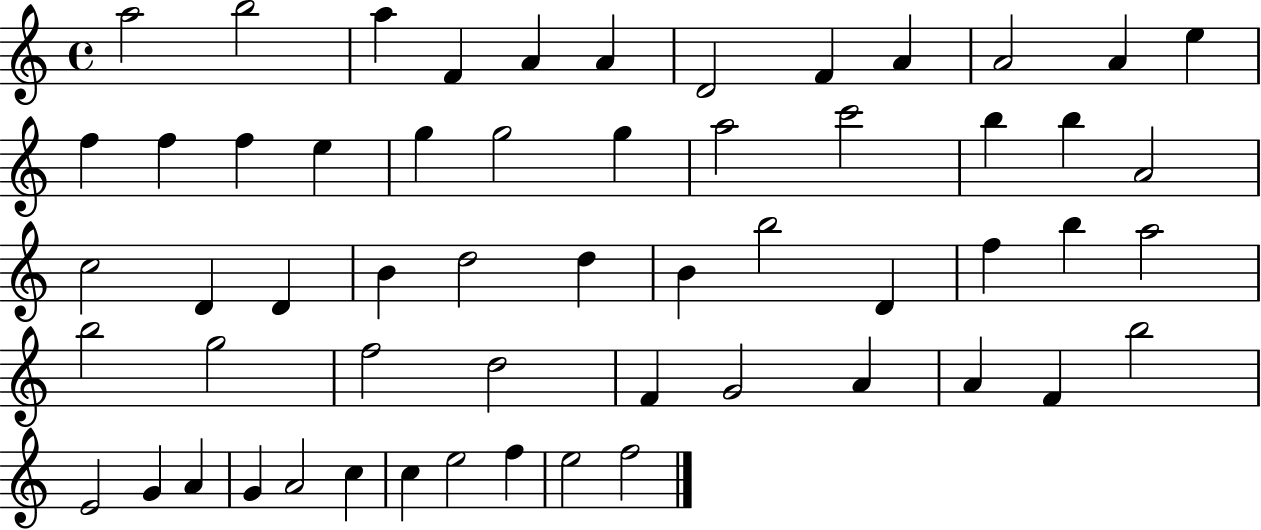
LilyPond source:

{
  \clef treble
  \time 4/4
  \defaultTimeSignature
  \key c \major
  a''2 b''2 | a''4 f'4 a'4 a'4 | d'2 f'4 a'4 | a'2 a'4 e''4 | \break f''4 f''4 f''4 e''4 | g''4 g''2 g''4 | a''2 c'''2 | b''4 b''4 a'2 | \break c''2 d'4 d'4 | b'4 d''2 d''4 | b'4 b''2 d'4 | f''4 b''4 a''2 | \break b''2 g''2 | f''2 d''2 | f'4 g'2 a'4 | a'4 f'4 b''2 | \break e'2 g'4 a'4 | g'4 a'2 c''4 | c''4 e''2 f''4 | e''2 f''2 | \break \bar "|."
}